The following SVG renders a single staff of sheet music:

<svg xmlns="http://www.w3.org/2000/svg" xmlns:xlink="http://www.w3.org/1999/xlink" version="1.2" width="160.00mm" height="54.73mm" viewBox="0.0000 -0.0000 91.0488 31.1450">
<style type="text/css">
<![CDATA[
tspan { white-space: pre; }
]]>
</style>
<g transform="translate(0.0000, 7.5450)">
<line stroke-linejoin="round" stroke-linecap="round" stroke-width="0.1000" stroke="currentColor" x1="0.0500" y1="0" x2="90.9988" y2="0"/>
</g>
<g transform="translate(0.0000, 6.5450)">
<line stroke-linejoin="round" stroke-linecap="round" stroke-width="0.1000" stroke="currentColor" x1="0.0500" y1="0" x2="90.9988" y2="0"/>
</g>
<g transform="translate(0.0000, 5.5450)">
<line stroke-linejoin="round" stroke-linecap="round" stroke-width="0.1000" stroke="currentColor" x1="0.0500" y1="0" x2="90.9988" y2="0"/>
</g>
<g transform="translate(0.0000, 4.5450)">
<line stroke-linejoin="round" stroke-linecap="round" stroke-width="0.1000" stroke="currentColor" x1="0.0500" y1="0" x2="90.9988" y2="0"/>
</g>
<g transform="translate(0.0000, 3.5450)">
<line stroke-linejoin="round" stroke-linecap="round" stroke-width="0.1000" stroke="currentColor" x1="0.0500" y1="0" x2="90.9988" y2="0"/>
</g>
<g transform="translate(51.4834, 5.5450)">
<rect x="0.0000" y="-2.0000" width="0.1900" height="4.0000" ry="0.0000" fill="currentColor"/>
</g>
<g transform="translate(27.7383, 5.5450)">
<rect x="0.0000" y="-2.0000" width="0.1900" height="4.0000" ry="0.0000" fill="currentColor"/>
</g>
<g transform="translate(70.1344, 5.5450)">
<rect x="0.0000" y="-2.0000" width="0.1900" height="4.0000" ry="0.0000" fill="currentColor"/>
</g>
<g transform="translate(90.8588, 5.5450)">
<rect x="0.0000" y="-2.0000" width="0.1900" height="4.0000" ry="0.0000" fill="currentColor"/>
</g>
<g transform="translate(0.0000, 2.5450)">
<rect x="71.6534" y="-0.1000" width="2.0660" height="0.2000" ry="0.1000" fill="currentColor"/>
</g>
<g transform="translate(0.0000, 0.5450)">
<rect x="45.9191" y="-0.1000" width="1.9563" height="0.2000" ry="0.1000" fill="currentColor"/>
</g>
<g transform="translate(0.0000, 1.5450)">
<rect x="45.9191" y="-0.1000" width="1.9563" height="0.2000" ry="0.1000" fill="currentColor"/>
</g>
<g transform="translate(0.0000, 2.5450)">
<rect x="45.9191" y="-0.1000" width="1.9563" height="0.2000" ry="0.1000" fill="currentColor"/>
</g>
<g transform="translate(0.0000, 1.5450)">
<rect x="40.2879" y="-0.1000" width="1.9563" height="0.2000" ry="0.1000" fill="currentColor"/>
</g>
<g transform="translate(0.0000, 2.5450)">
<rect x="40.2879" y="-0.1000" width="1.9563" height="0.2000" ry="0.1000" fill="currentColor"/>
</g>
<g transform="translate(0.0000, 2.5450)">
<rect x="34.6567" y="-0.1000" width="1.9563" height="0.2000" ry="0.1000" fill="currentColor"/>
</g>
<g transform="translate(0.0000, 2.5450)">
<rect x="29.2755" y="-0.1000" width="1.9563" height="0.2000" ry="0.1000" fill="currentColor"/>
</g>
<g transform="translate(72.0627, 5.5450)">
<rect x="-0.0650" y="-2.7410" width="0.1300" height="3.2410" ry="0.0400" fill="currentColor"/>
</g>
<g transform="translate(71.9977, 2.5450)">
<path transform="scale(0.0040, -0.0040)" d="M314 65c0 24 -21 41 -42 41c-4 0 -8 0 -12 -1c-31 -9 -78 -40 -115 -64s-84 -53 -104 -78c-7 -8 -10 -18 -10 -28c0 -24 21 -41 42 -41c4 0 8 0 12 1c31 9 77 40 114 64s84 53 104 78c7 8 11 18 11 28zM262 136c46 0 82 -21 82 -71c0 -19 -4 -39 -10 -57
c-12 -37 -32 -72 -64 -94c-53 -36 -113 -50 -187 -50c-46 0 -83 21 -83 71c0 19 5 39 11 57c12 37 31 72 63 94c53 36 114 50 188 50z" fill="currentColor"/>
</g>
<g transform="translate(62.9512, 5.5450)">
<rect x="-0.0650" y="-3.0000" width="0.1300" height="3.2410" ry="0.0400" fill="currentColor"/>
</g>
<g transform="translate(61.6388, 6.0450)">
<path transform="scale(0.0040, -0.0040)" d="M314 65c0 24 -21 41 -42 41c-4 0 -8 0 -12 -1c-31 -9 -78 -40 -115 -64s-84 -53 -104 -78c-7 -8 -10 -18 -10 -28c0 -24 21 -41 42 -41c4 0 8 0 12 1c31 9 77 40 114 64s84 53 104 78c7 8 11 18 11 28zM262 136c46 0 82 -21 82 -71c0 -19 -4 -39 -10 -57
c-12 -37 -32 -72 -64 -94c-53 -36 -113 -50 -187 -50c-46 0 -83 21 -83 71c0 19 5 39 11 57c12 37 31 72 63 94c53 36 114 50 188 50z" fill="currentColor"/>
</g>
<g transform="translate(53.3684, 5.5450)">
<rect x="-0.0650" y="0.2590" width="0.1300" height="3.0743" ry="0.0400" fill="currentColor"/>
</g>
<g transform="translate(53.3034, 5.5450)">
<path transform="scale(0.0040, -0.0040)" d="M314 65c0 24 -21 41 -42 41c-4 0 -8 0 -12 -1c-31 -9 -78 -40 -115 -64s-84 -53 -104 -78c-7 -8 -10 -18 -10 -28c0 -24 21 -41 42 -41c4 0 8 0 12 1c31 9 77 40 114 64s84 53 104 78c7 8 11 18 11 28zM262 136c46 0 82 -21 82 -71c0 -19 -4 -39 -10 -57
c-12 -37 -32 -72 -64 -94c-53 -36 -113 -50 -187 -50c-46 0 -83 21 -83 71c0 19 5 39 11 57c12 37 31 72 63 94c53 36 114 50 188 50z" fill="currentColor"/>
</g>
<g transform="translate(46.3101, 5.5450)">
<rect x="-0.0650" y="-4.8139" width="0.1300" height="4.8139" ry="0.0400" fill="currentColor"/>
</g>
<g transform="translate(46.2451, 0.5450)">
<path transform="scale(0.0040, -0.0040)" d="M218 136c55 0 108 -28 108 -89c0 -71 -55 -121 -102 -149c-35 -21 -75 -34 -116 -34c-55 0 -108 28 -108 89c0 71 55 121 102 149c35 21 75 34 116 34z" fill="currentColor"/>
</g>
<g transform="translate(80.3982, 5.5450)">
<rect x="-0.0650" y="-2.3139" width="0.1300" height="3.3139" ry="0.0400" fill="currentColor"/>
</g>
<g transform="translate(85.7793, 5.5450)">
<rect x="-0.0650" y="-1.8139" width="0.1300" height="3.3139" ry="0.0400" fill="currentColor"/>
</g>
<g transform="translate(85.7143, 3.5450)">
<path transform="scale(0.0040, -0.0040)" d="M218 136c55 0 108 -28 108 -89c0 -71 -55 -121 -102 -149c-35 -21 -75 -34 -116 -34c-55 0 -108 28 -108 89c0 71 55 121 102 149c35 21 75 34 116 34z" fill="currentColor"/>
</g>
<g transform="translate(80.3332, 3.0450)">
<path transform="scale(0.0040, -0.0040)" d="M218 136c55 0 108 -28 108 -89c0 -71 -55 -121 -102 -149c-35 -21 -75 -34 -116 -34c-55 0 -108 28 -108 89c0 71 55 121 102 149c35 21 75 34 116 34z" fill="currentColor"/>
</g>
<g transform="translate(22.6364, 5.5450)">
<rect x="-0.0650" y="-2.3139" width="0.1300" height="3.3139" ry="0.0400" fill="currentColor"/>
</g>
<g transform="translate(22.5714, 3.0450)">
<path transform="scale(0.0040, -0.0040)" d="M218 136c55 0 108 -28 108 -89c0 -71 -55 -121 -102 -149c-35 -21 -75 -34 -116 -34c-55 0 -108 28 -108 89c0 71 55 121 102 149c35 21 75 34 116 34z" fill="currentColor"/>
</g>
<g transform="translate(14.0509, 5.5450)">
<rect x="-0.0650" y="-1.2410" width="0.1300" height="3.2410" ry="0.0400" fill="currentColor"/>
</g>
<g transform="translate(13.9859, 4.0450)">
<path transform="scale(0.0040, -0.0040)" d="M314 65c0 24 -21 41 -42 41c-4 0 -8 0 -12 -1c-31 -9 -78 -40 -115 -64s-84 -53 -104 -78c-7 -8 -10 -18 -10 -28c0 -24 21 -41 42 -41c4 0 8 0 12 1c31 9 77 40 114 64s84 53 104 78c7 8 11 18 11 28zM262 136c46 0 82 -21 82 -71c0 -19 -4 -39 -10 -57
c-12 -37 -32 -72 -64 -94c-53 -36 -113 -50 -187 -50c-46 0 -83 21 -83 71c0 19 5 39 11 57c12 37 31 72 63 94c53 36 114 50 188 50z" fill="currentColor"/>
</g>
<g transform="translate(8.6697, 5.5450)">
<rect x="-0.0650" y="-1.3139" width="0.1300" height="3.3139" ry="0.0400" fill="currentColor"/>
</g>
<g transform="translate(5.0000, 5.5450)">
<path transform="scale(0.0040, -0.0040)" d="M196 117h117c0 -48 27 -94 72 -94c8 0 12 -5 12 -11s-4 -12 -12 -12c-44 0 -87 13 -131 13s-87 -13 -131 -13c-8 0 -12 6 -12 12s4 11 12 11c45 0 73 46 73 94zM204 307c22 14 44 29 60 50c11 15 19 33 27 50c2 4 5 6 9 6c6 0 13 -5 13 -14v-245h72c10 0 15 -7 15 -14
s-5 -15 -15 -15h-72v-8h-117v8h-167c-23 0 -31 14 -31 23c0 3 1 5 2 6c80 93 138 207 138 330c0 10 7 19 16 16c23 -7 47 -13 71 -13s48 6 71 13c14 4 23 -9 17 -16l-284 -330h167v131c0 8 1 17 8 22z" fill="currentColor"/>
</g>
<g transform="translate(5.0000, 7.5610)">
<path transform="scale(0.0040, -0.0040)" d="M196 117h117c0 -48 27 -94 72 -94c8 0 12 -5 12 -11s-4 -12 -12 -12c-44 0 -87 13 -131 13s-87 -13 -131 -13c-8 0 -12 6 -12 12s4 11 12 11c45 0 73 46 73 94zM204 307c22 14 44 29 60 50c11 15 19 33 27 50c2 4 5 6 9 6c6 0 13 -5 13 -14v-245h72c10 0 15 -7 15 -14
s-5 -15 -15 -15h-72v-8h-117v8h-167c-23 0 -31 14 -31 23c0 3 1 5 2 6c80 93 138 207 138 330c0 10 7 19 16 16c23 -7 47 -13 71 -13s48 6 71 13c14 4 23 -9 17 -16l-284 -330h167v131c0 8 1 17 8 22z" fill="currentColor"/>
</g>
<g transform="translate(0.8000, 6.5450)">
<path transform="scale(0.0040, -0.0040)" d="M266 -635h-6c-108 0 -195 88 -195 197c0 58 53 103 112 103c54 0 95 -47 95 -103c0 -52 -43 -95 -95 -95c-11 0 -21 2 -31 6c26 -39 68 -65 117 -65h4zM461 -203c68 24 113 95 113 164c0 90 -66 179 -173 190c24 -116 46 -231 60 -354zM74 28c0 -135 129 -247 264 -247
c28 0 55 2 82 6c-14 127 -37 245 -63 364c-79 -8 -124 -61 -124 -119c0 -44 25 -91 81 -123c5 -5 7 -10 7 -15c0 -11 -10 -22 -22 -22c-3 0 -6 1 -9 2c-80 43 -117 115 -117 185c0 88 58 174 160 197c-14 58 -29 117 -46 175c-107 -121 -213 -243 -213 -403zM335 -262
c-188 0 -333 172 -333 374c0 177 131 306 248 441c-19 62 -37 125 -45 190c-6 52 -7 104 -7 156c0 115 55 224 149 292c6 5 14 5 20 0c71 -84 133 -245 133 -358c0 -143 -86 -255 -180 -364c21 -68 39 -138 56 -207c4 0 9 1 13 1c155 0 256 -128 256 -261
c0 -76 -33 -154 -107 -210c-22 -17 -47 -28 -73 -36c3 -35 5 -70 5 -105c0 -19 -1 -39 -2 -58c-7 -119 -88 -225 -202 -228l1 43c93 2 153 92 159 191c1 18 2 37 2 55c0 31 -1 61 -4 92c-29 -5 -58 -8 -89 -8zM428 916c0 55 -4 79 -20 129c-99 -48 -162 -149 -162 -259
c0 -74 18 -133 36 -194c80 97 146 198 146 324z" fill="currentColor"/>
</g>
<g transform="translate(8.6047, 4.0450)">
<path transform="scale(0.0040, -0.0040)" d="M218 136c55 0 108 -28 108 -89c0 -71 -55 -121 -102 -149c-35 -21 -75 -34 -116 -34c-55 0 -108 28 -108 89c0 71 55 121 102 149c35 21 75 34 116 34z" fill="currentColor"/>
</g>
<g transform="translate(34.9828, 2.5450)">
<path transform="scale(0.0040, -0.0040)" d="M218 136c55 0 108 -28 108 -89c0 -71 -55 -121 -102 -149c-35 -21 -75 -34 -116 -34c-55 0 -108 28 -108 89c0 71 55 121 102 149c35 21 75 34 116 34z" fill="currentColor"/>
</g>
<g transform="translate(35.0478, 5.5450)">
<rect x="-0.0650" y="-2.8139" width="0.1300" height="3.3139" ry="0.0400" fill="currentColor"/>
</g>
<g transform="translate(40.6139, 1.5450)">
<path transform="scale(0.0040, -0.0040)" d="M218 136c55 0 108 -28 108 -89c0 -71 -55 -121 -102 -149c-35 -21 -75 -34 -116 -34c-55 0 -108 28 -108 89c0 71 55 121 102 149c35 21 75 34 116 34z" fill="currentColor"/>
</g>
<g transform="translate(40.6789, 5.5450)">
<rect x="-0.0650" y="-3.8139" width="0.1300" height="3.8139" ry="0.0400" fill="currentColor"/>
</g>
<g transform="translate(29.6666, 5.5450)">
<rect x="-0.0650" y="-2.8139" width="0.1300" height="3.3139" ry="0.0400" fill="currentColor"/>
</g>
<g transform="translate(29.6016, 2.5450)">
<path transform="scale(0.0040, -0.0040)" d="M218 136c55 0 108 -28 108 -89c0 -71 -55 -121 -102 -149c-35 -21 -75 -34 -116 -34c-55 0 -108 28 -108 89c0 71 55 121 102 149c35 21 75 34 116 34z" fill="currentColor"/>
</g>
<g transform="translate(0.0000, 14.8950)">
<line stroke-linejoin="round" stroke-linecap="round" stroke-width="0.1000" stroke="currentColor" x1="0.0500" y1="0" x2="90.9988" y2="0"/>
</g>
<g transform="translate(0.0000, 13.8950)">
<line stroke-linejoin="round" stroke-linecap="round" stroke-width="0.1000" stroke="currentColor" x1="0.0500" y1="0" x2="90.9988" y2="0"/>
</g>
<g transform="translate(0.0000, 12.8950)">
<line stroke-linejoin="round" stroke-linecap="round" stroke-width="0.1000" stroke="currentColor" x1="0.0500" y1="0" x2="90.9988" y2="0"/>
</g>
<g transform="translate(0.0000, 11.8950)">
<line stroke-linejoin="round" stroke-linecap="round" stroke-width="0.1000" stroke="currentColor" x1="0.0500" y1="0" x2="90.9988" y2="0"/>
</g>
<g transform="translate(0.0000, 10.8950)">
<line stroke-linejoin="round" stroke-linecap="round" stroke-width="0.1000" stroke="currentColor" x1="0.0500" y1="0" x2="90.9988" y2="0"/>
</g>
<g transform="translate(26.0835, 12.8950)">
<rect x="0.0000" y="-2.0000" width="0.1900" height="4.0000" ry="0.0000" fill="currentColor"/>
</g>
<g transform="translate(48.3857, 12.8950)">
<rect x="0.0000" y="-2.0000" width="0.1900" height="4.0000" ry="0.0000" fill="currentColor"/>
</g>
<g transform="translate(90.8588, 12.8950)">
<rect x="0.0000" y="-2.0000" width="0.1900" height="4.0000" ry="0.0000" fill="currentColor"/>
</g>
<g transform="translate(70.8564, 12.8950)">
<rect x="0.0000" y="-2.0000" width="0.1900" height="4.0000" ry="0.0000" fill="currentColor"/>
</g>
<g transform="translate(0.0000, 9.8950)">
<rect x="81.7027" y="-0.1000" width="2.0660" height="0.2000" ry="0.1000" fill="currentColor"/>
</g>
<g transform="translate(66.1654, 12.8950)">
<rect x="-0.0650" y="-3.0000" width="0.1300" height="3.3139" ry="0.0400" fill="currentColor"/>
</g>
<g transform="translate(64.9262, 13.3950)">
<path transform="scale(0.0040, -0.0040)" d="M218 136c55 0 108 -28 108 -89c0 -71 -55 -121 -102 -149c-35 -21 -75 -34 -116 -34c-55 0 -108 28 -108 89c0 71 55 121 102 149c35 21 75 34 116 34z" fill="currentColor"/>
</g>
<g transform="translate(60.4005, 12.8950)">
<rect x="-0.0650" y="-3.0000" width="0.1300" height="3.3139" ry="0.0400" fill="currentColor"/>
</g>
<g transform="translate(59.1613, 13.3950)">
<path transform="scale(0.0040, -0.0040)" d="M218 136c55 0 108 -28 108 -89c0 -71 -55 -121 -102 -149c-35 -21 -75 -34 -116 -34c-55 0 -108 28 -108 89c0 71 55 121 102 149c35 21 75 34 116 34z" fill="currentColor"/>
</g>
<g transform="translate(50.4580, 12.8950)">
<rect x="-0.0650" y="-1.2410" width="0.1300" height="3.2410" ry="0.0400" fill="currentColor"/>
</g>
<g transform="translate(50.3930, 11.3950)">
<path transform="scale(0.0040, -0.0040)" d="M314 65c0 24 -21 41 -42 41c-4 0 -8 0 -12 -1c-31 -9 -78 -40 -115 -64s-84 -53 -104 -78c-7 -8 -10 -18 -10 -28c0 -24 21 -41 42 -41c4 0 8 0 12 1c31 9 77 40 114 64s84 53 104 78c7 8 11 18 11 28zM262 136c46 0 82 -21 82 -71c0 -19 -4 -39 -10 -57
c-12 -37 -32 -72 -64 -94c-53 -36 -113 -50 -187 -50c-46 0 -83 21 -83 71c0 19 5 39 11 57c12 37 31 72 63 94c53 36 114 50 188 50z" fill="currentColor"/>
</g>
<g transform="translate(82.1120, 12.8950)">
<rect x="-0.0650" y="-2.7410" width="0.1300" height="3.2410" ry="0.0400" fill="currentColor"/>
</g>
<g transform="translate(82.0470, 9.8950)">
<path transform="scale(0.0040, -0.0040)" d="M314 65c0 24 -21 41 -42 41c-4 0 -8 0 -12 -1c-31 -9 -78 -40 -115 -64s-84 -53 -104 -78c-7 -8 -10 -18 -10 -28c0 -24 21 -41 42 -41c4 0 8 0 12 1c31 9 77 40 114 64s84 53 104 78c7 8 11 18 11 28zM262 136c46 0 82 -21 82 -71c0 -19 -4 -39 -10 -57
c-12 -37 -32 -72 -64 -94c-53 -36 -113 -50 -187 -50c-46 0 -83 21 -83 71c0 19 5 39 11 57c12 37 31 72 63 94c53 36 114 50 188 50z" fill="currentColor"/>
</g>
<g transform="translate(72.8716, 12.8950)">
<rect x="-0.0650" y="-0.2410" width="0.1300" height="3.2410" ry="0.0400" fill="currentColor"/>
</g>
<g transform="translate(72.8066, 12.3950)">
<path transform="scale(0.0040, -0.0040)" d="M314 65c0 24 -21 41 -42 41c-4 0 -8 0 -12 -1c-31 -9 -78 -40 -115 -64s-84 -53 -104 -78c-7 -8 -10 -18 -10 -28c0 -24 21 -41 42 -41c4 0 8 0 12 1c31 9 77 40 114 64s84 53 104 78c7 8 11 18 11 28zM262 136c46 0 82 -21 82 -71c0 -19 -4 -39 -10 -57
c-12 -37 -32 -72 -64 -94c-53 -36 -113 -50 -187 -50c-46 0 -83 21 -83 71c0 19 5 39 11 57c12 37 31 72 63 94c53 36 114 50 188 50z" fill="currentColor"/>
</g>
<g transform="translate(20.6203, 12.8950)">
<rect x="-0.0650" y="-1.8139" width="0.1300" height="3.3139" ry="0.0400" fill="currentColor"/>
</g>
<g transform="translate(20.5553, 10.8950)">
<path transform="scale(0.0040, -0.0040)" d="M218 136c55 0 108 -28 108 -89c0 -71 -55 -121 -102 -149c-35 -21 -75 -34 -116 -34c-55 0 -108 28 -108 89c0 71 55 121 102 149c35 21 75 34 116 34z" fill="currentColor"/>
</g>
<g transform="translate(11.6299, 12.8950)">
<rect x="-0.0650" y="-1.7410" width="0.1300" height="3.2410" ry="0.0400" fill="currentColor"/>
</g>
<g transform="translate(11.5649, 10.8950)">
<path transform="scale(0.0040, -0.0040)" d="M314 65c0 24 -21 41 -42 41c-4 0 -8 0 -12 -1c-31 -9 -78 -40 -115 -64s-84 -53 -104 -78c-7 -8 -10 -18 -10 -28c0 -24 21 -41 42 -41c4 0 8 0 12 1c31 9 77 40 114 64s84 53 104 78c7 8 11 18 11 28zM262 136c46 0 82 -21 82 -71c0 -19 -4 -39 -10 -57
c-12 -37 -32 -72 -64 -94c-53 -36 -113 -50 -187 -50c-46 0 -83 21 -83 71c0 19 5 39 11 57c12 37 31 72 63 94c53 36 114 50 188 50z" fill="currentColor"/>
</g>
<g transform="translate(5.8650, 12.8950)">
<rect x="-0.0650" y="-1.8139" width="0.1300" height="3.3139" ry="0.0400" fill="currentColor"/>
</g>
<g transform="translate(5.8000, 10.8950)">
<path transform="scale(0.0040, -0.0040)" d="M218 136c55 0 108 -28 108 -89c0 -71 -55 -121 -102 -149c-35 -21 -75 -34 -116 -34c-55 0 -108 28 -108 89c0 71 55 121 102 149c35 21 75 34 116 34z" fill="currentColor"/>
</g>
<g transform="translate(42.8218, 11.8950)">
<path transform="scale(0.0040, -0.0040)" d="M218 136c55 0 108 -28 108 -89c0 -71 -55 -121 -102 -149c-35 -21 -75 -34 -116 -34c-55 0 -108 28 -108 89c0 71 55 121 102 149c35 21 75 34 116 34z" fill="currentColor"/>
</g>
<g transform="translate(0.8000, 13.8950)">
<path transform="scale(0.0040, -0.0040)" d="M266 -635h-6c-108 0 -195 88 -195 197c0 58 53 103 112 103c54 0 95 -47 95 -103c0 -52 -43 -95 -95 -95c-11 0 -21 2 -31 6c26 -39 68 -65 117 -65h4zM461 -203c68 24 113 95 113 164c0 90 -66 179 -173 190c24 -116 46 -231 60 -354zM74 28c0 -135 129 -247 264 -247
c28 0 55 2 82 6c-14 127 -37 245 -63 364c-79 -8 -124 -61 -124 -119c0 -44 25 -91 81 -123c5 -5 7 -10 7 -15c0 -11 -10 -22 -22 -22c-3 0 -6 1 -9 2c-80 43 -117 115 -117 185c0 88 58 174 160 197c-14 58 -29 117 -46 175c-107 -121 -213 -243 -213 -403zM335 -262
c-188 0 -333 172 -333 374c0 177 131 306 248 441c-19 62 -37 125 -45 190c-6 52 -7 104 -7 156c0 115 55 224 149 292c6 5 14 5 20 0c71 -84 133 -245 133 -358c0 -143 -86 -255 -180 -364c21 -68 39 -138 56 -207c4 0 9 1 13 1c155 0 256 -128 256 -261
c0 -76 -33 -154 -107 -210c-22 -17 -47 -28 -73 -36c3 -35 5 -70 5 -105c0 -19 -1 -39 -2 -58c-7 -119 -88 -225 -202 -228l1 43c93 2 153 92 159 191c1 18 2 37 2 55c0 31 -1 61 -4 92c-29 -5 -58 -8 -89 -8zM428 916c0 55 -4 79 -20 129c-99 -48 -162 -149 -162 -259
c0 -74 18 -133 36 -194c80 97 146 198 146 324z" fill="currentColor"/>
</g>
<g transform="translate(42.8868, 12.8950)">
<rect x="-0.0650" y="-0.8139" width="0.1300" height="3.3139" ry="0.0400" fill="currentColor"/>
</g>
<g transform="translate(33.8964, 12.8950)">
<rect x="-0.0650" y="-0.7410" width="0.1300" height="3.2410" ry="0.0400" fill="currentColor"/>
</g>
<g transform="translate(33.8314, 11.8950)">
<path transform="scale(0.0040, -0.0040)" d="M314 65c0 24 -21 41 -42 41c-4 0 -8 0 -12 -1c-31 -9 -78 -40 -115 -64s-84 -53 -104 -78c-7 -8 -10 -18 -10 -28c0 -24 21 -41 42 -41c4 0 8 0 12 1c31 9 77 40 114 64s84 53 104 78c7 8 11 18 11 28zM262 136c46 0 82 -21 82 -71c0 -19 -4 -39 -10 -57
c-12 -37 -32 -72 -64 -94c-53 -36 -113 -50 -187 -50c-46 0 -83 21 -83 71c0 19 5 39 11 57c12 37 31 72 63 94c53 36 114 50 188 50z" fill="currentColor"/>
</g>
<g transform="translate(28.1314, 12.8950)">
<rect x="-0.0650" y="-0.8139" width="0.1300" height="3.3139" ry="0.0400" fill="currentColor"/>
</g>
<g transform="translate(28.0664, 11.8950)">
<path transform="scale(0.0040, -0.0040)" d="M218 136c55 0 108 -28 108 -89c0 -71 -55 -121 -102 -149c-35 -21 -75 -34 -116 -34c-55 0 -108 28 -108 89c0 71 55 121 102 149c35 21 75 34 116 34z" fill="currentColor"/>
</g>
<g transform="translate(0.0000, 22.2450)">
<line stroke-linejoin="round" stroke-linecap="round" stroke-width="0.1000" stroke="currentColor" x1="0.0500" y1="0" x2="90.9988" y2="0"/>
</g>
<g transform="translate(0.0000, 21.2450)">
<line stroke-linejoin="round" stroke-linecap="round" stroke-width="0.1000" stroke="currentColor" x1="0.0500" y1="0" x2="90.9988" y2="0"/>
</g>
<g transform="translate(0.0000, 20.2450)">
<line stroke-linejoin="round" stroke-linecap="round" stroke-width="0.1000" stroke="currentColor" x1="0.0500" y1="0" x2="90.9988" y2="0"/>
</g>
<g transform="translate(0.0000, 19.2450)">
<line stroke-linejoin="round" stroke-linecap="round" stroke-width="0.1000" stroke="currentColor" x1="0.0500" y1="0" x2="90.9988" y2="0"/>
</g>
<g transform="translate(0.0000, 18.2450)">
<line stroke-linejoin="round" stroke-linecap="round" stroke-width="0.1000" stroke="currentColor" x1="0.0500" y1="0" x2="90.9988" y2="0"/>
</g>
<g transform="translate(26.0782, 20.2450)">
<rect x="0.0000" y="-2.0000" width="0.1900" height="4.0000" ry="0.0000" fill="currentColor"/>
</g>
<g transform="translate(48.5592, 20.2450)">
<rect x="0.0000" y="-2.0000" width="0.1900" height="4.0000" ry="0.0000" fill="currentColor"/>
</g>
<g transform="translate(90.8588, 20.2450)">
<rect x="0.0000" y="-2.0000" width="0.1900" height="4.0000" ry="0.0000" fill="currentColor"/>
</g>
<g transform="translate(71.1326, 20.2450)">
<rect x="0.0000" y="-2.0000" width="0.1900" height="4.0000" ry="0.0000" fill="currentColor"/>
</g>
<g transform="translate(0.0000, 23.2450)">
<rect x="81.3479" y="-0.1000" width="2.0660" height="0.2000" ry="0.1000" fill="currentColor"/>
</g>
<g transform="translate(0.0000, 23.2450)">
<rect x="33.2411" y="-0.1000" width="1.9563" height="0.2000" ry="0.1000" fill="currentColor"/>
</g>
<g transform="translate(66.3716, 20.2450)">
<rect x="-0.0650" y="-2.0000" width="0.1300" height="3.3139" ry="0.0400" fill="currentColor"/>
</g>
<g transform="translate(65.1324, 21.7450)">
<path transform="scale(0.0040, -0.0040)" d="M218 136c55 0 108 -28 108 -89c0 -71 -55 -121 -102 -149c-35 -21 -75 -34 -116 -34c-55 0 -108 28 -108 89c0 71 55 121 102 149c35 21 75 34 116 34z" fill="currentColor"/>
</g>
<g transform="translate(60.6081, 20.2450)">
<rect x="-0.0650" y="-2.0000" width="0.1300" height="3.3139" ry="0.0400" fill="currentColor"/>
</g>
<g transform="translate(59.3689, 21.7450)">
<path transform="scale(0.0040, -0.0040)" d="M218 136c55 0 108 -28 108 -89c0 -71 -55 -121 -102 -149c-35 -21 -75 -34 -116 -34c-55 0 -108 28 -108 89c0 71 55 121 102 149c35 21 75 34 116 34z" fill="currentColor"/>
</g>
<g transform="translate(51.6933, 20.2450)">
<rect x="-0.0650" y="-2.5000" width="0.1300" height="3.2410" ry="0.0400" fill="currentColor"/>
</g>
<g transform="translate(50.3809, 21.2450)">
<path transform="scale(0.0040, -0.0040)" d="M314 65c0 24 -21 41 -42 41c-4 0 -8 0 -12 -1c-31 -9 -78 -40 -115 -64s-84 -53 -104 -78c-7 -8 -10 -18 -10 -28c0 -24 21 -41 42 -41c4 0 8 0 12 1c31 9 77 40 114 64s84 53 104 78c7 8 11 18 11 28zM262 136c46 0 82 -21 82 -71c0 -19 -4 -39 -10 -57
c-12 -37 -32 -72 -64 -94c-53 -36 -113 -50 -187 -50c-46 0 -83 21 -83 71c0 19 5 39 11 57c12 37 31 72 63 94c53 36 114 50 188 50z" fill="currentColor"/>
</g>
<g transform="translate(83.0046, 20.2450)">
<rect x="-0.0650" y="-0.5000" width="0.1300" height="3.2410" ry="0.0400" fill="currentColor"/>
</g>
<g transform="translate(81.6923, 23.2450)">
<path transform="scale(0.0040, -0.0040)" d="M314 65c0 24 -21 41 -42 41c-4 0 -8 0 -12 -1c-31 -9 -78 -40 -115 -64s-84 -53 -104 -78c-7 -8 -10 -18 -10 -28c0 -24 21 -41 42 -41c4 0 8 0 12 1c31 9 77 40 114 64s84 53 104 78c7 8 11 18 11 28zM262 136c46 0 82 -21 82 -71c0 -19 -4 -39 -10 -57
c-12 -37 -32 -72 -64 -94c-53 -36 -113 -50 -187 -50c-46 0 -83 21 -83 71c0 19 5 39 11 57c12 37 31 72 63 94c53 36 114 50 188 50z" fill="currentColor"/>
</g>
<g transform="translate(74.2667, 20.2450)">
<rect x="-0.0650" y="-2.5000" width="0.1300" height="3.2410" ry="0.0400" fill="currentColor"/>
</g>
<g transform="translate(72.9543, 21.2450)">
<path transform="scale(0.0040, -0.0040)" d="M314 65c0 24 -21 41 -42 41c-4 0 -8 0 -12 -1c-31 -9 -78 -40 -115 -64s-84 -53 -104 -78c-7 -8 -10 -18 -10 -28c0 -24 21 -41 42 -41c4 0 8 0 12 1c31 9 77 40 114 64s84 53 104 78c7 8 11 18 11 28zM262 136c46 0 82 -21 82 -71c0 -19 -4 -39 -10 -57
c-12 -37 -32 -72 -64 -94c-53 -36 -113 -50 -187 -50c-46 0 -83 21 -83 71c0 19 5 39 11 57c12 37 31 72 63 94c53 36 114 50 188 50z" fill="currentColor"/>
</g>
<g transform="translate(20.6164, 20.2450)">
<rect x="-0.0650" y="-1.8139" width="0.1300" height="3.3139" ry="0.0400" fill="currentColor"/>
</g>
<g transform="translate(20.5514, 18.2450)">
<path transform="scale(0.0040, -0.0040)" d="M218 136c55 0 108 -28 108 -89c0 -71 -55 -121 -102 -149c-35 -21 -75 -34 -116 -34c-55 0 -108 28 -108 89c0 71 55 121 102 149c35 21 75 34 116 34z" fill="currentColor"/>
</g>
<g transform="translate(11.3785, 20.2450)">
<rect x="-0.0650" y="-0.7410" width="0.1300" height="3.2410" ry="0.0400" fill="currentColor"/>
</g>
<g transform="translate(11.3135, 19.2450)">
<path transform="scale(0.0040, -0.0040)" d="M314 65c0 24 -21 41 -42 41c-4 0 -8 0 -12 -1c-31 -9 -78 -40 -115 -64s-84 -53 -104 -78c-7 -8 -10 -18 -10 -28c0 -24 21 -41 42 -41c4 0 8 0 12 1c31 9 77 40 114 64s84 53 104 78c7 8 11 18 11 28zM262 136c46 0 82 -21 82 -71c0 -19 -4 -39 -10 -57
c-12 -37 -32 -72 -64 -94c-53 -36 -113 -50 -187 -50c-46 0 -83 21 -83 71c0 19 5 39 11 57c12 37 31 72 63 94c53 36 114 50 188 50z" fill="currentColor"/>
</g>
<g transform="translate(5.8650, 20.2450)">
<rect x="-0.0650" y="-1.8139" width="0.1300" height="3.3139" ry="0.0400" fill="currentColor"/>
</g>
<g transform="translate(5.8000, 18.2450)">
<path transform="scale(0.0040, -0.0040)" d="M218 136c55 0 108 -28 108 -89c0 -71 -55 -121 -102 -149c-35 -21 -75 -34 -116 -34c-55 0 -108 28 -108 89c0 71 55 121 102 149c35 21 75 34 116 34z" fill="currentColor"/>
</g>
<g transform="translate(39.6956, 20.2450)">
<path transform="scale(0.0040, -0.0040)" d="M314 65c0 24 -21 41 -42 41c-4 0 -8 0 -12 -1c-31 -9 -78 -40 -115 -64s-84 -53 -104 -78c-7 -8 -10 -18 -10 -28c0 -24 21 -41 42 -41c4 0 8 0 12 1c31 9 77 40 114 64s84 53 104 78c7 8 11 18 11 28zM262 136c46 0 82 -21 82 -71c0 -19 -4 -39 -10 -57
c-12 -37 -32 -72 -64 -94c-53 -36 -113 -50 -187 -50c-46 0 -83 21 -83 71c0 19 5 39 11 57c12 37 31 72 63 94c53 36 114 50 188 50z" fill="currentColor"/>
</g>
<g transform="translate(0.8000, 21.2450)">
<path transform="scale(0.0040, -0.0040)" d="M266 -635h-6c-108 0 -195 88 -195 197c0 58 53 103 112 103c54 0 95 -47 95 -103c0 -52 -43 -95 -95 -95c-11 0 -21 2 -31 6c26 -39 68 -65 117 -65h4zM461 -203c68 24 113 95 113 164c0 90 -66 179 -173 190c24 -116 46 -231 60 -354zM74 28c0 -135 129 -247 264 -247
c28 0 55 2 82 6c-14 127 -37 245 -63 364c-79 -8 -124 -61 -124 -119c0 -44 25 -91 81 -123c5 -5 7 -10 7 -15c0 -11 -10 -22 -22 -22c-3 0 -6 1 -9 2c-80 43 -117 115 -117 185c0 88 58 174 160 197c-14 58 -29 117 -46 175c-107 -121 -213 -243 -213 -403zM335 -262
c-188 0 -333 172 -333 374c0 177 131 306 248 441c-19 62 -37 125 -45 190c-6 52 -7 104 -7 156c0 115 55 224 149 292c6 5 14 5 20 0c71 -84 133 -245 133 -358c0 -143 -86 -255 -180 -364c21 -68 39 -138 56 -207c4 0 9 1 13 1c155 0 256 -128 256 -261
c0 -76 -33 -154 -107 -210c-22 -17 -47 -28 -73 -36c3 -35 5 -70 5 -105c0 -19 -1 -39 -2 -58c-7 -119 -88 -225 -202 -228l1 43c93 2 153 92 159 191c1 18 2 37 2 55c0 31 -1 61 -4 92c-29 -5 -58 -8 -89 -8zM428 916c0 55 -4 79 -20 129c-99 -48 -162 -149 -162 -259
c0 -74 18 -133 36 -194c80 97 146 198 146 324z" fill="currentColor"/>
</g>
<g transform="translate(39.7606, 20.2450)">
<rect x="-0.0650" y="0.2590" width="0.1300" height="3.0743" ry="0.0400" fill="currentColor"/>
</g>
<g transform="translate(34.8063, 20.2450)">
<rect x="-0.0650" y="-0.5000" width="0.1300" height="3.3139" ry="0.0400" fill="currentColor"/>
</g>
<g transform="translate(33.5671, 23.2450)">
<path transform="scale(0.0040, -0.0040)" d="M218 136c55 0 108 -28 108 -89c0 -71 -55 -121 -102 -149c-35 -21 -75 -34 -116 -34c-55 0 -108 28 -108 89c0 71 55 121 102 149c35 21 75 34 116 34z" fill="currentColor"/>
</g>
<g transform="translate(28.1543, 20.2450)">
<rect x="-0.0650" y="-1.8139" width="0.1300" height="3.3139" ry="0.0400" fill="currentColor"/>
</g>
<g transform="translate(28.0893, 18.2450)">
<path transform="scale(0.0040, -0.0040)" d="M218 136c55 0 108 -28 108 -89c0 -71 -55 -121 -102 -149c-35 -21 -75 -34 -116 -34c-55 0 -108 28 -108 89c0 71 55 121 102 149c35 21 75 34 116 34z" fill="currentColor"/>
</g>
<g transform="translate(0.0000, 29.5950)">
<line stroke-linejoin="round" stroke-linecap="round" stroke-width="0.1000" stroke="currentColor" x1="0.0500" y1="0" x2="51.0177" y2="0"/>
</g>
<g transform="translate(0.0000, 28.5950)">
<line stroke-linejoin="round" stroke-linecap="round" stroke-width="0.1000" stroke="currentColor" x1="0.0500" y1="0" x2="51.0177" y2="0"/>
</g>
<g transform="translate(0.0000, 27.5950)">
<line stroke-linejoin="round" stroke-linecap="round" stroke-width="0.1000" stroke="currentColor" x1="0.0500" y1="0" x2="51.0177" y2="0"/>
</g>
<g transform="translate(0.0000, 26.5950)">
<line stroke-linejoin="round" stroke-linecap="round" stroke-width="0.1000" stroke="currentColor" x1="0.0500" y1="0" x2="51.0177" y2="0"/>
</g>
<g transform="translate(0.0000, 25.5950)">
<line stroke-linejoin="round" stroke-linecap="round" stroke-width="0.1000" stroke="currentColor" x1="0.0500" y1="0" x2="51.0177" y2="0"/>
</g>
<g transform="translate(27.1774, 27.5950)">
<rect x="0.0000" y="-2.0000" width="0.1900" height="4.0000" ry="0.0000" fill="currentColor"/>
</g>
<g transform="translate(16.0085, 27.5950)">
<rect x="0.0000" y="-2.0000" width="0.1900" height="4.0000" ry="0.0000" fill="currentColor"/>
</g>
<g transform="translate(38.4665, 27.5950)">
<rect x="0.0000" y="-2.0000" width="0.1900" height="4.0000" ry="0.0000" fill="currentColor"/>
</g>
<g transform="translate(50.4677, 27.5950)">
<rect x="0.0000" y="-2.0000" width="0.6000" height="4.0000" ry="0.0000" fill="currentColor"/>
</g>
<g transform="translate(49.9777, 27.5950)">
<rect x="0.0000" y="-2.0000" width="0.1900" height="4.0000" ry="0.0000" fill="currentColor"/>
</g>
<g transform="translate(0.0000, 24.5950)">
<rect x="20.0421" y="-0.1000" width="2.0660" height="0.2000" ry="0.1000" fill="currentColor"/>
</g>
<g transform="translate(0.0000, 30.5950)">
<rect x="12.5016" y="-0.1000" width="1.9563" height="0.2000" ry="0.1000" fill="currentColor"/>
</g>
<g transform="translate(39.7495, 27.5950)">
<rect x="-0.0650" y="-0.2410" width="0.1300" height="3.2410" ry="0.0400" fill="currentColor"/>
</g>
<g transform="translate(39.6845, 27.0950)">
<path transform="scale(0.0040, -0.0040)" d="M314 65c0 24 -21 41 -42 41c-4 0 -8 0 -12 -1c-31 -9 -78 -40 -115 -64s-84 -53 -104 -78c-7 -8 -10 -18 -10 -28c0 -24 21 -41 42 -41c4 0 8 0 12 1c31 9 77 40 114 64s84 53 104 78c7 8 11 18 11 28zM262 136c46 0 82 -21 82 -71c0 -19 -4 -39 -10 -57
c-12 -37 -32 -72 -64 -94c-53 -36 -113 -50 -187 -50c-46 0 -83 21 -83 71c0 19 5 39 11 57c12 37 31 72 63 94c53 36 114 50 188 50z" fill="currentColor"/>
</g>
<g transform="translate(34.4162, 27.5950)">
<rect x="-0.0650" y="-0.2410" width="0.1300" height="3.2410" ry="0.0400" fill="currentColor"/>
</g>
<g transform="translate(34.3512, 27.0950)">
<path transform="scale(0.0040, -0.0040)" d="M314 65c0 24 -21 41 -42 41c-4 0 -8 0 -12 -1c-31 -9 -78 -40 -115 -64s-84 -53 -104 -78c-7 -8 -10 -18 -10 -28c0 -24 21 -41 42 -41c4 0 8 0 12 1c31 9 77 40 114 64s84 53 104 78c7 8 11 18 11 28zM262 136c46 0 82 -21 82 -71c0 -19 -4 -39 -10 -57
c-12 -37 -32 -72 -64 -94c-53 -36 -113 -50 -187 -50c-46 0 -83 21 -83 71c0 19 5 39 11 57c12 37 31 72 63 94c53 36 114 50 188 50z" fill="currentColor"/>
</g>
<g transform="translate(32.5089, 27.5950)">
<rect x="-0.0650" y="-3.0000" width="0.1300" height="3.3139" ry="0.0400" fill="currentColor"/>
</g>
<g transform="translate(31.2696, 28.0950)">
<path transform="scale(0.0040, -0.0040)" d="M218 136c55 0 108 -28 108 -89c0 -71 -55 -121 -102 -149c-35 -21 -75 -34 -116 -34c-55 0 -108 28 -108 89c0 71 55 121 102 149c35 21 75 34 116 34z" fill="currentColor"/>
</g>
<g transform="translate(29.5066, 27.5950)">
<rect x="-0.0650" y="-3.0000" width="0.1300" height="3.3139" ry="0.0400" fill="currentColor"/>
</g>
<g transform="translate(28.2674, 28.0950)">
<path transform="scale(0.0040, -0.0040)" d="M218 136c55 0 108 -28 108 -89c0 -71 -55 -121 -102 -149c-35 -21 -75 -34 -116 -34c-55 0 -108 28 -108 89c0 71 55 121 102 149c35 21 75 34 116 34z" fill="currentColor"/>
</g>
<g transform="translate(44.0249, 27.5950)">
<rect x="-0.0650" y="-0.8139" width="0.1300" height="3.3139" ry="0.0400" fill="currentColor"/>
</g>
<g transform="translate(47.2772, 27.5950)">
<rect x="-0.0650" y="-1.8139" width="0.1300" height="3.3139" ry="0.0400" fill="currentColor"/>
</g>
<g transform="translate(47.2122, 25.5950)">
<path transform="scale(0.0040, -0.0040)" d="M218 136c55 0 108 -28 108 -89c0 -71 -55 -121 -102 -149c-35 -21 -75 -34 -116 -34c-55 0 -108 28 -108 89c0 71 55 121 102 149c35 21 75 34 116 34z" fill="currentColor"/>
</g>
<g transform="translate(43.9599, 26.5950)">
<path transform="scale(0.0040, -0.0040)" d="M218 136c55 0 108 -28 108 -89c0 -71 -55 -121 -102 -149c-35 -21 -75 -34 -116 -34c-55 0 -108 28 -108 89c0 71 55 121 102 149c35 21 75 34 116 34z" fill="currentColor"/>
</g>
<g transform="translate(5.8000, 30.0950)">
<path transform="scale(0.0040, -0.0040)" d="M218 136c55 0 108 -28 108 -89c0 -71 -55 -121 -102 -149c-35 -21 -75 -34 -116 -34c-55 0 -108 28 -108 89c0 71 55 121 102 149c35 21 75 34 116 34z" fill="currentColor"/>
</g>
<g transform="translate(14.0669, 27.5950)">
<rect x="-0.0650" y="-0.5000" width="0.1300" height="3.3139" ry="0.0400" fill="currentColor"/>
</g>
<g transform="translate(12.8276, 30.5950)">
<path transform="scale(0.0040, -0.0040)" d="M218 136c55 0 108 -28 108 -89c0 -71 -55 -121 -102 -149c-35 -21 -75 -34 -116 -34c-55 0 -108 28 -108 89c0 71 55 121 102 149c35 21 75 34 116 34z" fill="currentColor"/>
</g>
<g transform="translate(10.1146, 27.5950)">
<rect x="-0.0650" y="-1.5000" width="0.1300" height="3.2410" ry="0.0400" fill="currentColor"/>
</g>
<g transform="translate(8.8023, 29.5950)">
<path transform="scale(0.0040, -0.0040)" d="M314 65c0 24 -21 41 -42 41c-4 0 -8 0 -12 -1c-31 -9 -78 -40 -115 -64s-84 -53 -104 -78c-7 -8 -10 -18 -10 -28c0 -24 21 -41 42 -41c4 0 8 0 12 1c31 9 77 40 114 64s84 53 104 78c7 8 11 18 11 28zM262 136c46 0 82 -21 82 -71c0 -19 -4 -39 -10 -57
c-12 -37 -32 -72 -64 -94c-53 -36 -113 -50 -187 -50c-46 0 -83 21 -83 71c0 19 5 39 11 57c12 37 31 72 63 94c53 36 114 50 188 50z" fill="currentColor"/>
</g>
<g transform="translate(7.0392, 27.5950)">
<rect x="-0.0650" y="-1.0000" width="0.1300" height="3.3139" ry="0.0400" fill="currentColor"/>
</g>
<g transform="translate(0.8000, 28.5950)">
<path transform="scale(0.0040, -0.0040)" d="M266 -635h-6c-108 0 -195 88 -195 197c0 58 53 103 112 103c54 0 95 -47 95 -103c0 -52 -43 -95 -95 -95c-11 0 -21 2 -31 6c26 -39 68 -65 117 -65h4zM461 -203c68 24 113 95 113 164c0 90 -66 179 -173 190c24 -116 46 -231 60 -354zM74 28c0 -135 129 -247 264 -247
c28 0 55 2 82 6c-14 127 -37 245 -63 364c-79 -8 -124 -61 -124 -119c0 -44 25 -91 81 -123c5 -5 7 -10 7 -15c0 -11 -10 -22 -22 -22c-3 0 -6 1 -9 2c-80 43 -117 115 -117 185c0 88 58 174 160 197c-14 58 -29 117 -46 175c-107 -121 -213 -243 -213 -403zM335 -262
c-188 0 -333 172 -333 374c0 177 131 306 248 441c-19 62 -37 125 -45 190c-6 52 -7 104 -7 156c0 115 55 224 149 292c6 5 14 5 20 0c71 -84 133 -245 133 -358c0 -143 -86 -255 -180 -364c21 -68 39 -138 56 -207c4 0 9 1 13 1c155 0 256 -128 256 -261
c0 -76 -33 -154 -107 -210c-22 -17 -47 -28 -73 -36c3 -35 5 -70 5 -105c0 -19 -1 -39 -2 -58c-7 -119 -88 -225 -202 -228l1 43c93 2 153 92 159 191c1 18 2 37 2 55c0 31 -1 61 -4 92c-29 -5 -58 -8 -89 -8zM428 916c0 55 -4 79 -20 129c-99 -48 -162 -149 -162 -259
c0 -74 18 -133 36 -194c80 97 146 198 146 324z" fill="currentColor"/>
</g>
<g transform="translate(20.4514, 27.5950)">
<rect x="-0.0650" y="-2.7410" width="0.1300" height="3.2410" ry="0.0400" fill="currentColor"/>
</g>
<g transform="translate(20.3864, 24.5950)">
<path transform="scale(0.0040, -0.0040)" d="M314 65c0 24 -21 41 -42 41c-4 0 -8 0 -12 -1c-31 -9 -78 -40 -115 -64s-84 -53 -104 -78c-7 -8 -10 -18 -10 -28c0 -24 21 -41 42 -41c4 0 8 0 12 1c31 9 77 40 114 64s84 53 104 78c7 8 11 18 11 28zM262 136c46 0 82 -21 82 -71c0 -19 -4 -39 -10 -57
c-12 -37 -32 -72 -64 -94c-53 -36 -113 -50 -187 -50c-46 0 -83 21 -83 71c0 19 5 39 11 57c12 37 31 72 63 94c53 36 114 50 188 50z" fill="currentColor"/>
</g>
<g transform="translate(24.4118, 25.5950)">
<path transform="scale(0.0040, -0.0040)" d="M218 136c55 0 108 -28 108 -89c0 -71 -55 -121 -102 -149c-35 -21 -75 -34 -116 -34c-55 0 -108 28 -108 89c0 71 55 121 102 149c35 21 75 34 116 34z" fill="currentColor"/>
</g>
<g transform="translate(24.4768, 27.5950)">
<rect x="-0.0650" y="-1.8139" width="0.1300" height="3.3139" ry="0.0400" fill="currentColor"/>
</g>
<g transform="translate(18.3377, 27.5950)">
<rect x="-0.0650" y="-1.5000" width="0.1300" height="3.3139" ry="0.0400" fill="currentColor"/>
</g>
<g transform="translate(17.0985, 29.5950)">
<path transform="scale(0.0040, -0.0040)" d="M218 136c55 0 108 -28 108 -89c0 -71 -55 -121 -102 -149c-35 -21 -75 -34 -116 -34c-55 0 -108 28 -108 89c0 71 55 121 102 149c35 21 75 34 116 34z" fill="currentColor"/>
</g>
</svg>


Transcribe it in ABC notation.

X:1
T:
M:4/4
L:1/8
K:C
e2 e4 g2 | a2 a2 c'2 e'2 | B4 A4 | a4 g2 f2 |
f2 f4 f2 | d2 d4 d2 | e4 A2 A2 | c4 a4 |
f2 d4 f2 | f2 C2 B4 | G4 F2 F2 | G4 C4 |
D2 E4 C2 | E2 a4 f2 | A2 A2 c4 | c4 d2 f2 |]